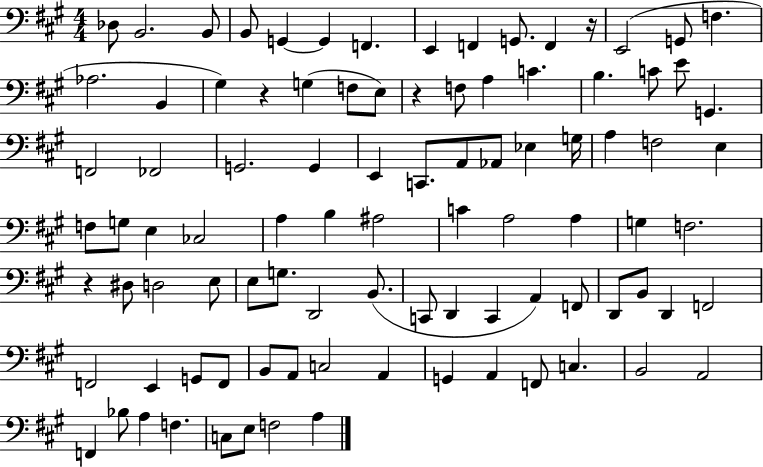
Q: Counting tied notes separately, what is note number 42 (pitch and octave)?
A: G3